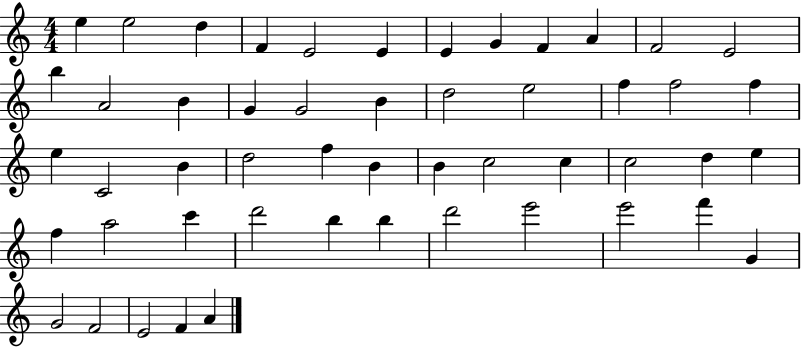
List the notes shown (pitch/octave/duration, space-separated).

E5/q E5/h D5/q F4/q E4/h E4/q E4/q G4/q F4/q A4/q F4/h E4/h B5/q A4/h B4/q G4/q G4/h B4/q D5/h E5/h F5/q F5/h F5/q E5/q C4/h B4/q D5/h F5/q B4/q B4/q C5/h C5/q C5/h D5/q E5/q F5/q A5/h C6/q D6/h B5/q B5/q D6/h E6/h E6/h F6/q G4/q G4/h F4/h E4/h F4/q A4/q